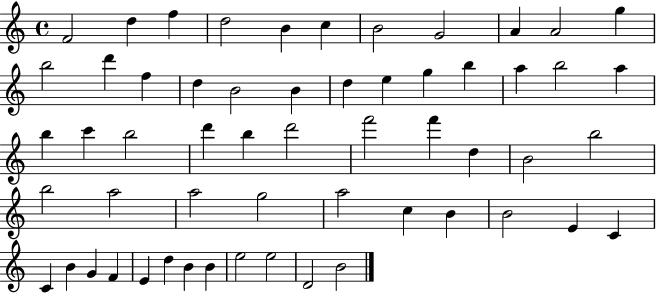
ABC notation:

X:1
T:
M:C
L:1/8
K:C
F4 d2 f2 | d4 B2 c2 | B4 G4 | A2 A4 g2 |
b4 d'2 f2 | d2 B4 B2 | d2 e2 g2 b2 | a2 b4 a2 |
b2 c'2 b4 | d'2 b2 d'4 | f'4 f'2 d2 | B4 b4 |
b4 a4 | a4 g4 | a4 c2 B2 | B4 E2 C2 |
C2 B2 G2 F2 | E2 d2 B2 B2 | e4 e4 | D4 B4 |]